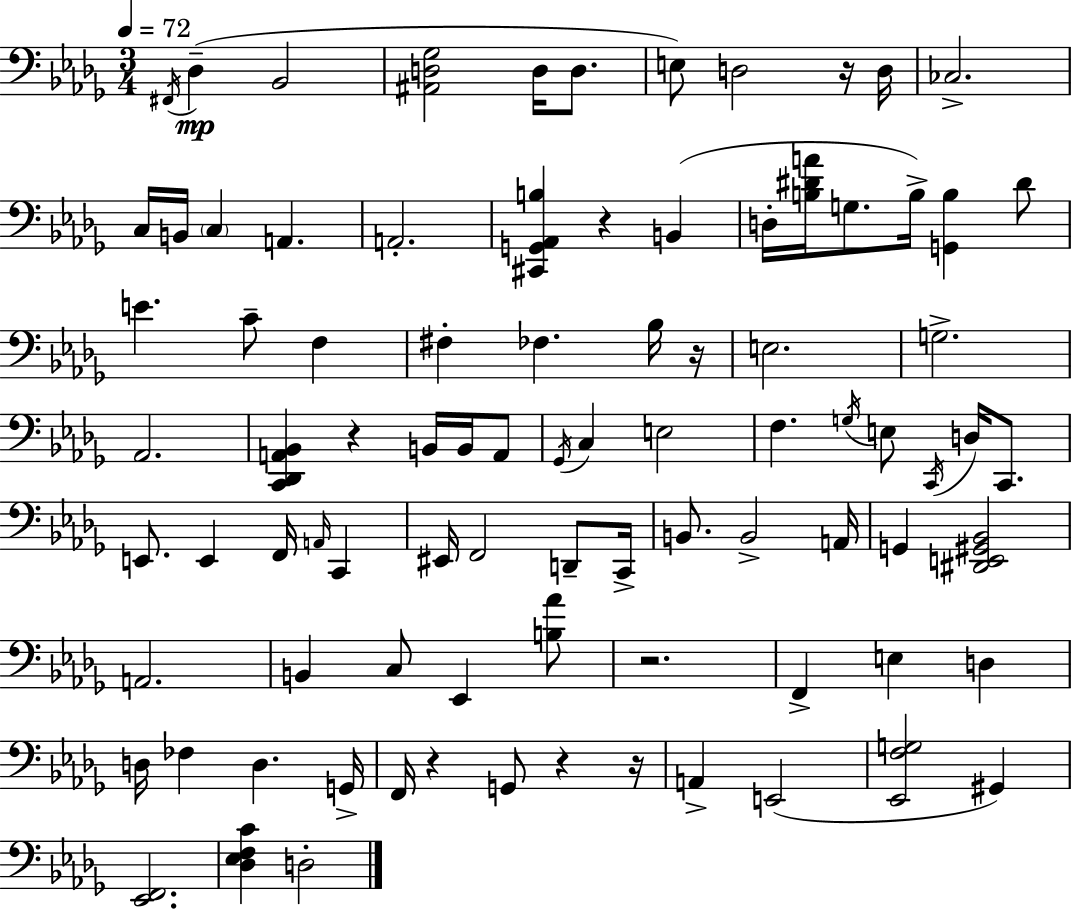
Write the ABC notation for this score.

X:1
T:
M:3/4
L:1/8
Q:1/4=72
K:Bbm clef=bass
{/^F,,/2} (!mp!!tenuto!D,2 B,,4 | [^A,,=D,G,]4 =D,/2 =D,3/2 | =E,) =D,4 z/2 =D,/2 | !accent!_C,6 |
C,/2 =B,,/2 C,2 =A,,3 | .=A,,6 | [^C,,=G,,A,,=B,]2 z2 (=B,,2 | .=D,/2 [=B,^D=A]/2 =G,3/2 !accent!=B,/2) [=G,,=B,]2 ^D |
=E3 !tenuto!C F,2 | .^F,2 _F,3 B,/2 z/2 | =E,6 | !accent!=G,6 |
A,,6 | [C,,D,,=A,,B,,]2 z2 =B,,/2 =B,,/2 =A,, | {/G,,/2} C,2 =E,4 | F,3 {/=G,/2} =E, {/C,,/2} =D,/2 C,,3/2 |
=E,,3/2 =E,,2 F,,/2 {=A,,/2} C,,2 | ^E,,/2 F,,4 !tenuto!=D,, !accent!C,,/2 | =B,,3/2 !accent!=B,,4 =A,,/2 | =G,,2 [^D,,=E,,^G,,B,,]4 |
=A,,6 | =B,,2 C, E,,2 [=B,A] | z6 | !accent!F,,2 =E,2 =D,2 |
=D,/2 _F,2 =D,3 !accent!=G,,/2 | F,,/2 z2 =G,, z2 z/2 | !accent!=A,,2 (=E,,4 | [E,,F,=G,]4 ^G,,2) |
[E,,F,,]6 | [D,E,F,C]2 .=D,4 |]